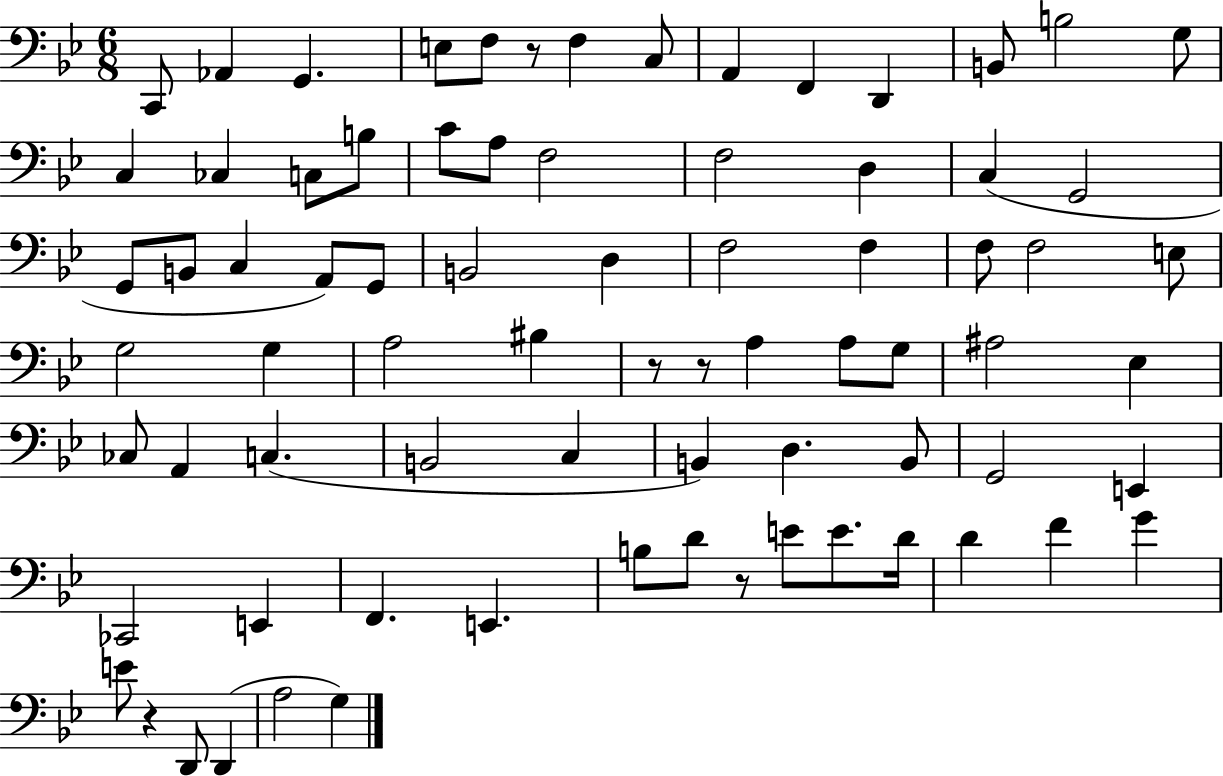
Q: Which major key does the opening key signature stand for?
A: Bb major